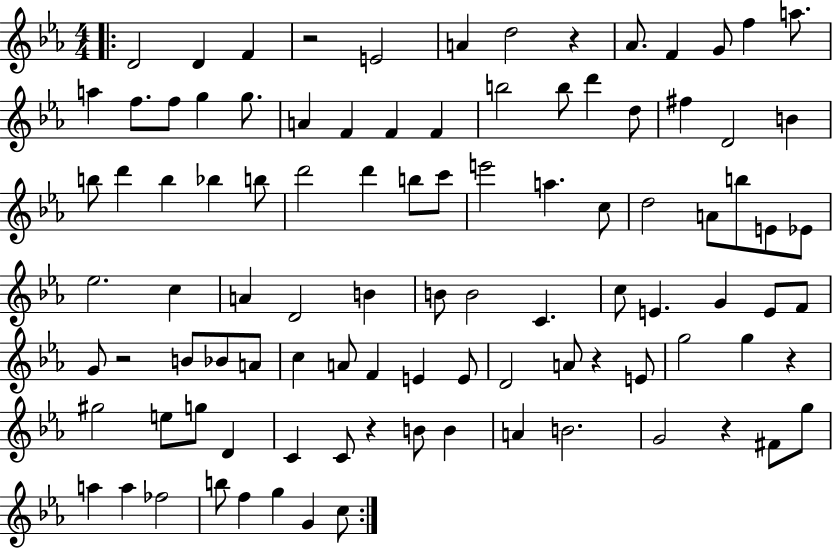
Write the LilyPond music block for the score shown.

{
  \clef treble
  \numericTimeSignature
  \time 4/4
  \key ees \major
  \repeat volta 2 { \bar ".|:" d'2 d'4 f'4 | r2 e'2 | a'4 d''2 r4 | aes'8. f'4 g'8 f''4 a''8. | \break a''4 f''8. f''8 g''4 g''8. | a'4 f'4 f'4 f'4 | b''2 b''8 d'''4 d''8 | fis''4 d'2 b'4 | \break b''8 d'''4 b''4 bes''4 b''8 | d'''2 d'''4 b''8 c'''8 | e'''2 a''4. c''8 | d''2 a'8 b''8 e'8 ees'8 | \break ees''2. c''4 | a'4 d'2 b'4 | b'8 b'2 c'4. | c''8 e'4. g'4 e'8 f'8 | \break g'8 r2 b'8 bes'8 a'8 | c''4 a'8 f'4 e'4 e'8 | d'2 a'8 r4 e'8 | g''2 g''4 r4 | \break gis''2 e''8 g''8 d'4 | c'4 c'8 r4 b'8 b'4 | a'4 b'2. | g'2 r4 fis'8 g''8 | \break a''4 a''4 fes''2 | b''8 f''4 g''4 g'4 c''8 | }
}